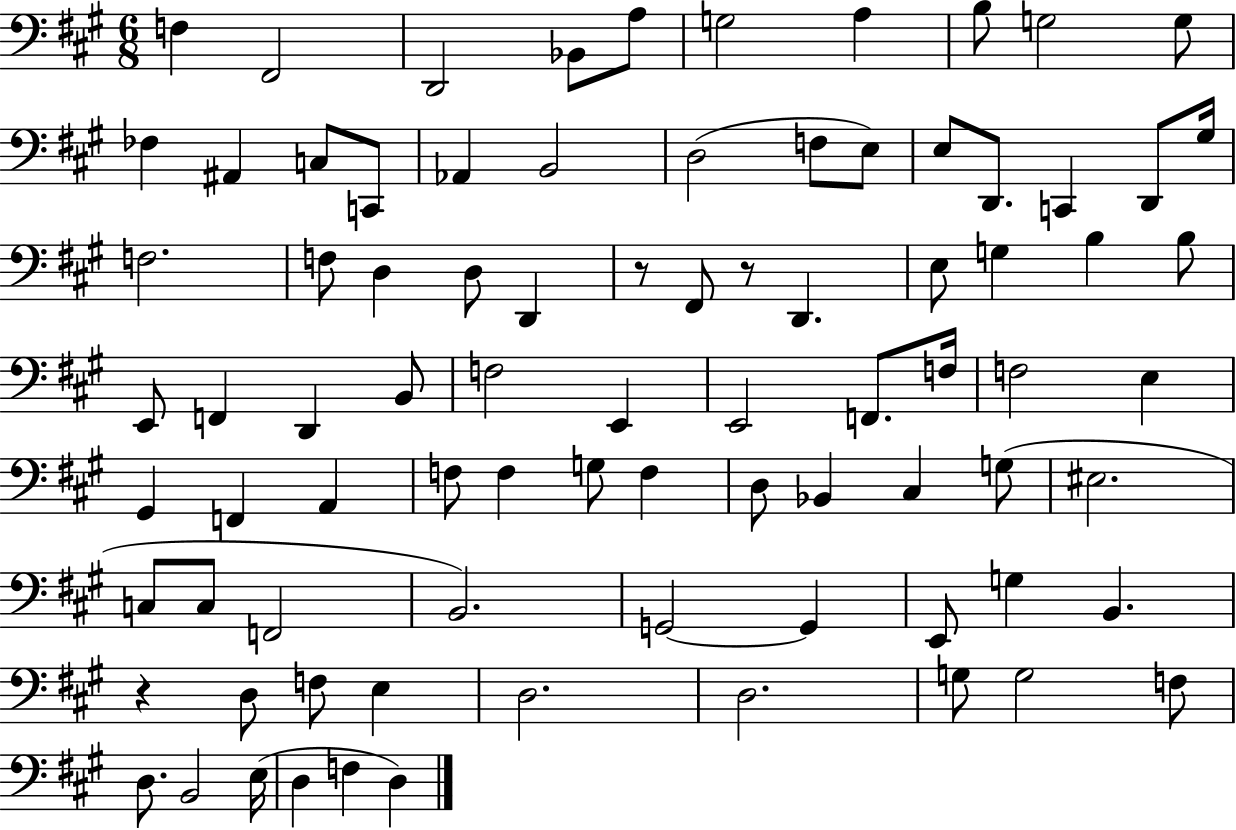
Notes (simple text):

F3/q F#2/h D2/h Bb2/e A3/e G3/h A3/q B3/e G3/h G3/e Fb3/q A#2/q C3/e C2/e Ab2/q B2/h D3/h F3/e E3/e E3/e D2/e. C2/q D2/e G#3/s F3/h. F3/e D3/q D3/e D2/q R/e F#2/e R/e D2/q. E3/e G3/q B3/q B3/e E2/e F2/q D2/q B2/e F3/h E2/q E2/h F2/e. F3/s F3/h E3/q G#2/q F2/q A2/q F3/e F3/q G3/e F3/q D3/e Bb2/q C#3/q G3/e E#3/h. C3/e C3/e F2/h B2/h. G2/h G2/q E2/e G3/q B2/q. R/q D3/e F3/e E3/q D3/h. D3/h. G3/e G3/h F3/e D3/e. B2/h E3/s D3/q F3/q D3/q